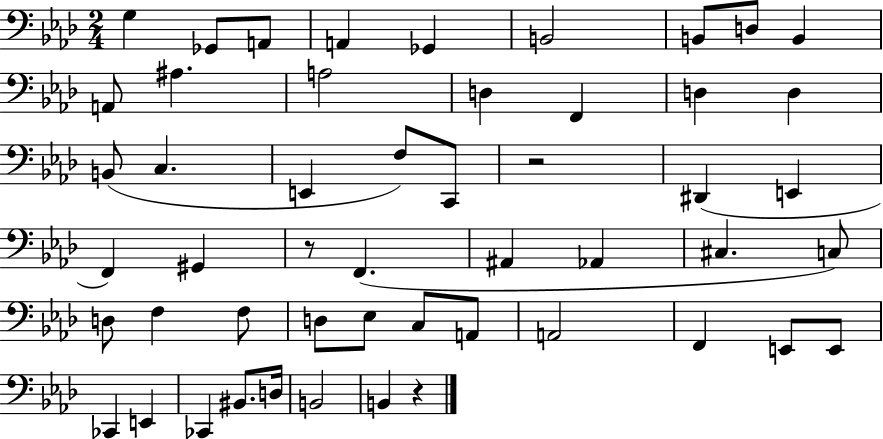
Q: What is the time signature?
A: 2/4